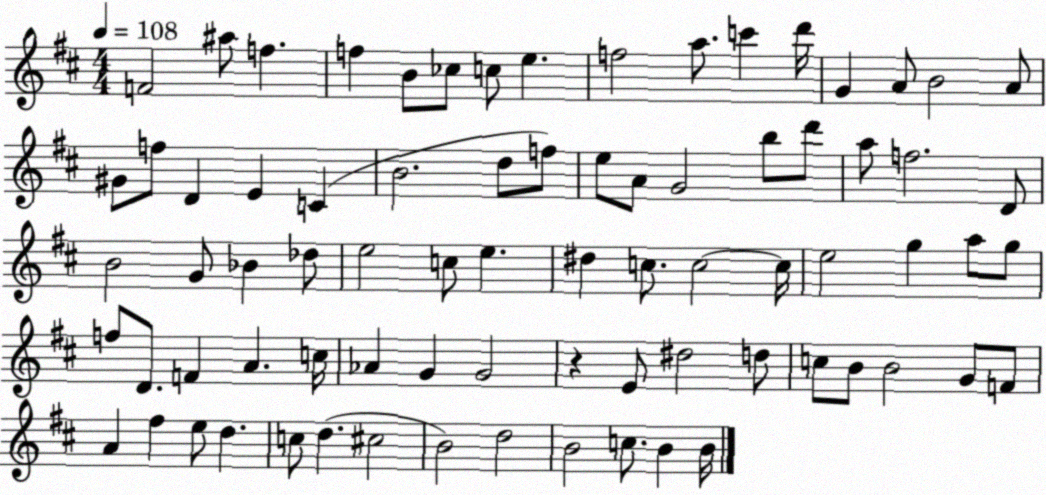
X:1
T:
M:4/4
L:1/8
Q:1/4=108
K:D
=F4 ^a =f3 | =f2 B _c =c e3 | =f4 a3/2 =c'2 d'/2 | G2 A B4 A |
^G =f D2 E2 (=C2 | B6 d =f) | e A G4 b d' | a =f6 D |
B4 G _B2 _d | e4 =c e3 | ^d2 =c3/2 =c4- =c/2 | e4 g2 a g |
=f D3/2 =F2 A3 =c/2 | _A2 G2 G4 | z2 E ^d4 =d | =c B B4 G =F |
A2 f2 e d3 | =c (d3 ^c4 | B4) d4 | B4 =c3/2 B2 B/2 |]